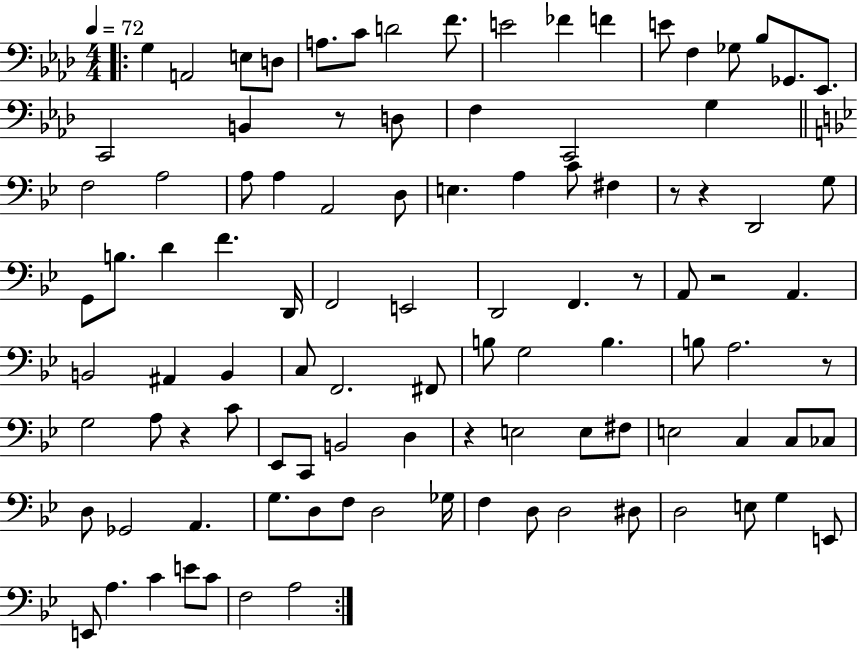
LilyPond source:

{
  \clef bass
  \numericTimeSignature
  \time 4/4
  \key aes \major
  \tempo 4 = 72
  \repeat volta 2 { \bar ".|:" g4 a,2 e8 d8 | a8. c'8 d'2 f'8. | e'2 fes'4 f'4 | e'8 f4 ges8 bes8 ges,8. ees,8. | \break c,2 b,4 r8 d8 | f4 c,2 g4 | \bar "||" \break \key bes \major f2 a2 | a8 a4 a,2 d8 | e4. a4 c'8 fis4 | r8 r4 d,2 g8 | \break g,8 b8. d'4 f'4. d,16 | f,2 e,2 | d,2 f,4. r8 | a,8 r2 a,4. | \break b,2 ais,4 b,4 | c8 f,2. fis,8 | b8 g2 b4. | b8 a2. r8 | \break g2 a8 r4 c'8 | ees,8 c,8 b,2 d4 | r4 e2 e8 fis8 | e2 c4 c8 ces8 | \break d8 ges,2 a,4. | g8. d8 f8 d2 ges16 | f4 d8 d2 dis8 | d2 e8 g4 e,8 | \break e,8 a4. c'4 e'8 c'8 | f2 a2 | }
}